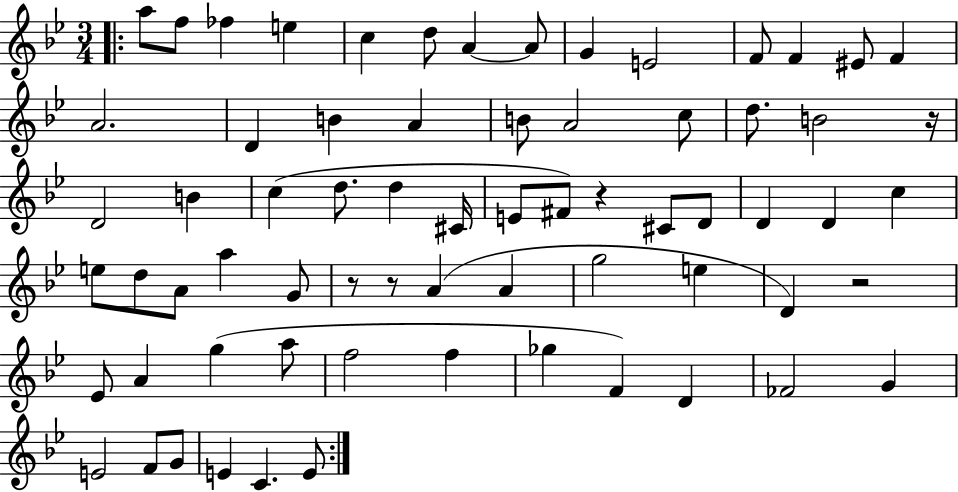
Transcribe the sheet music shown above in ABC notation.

X:1
T:
M:3/4
L:1/8
K:Bb
|: a f _f2 =e2 | c2 d A2- A | G2 =E4 | F F2 ^E F2 |
A6 | D2 =B2 A2 | =B A4 c | d3/2 =B4 z/2 |
D4 =B2 | (c2 d3/2 d2 ^C/2 | =E ^F) z2 ^C D | D2 D2 c2 |
=e d A a2 G | z z (A2 A2 | g4 =e2 | D2) z4 |
E A2 (g2 a | f4 f2 | _g2 F2) D2 | _F4 G2 |
=E4 F G | =E2 C3 =E :|